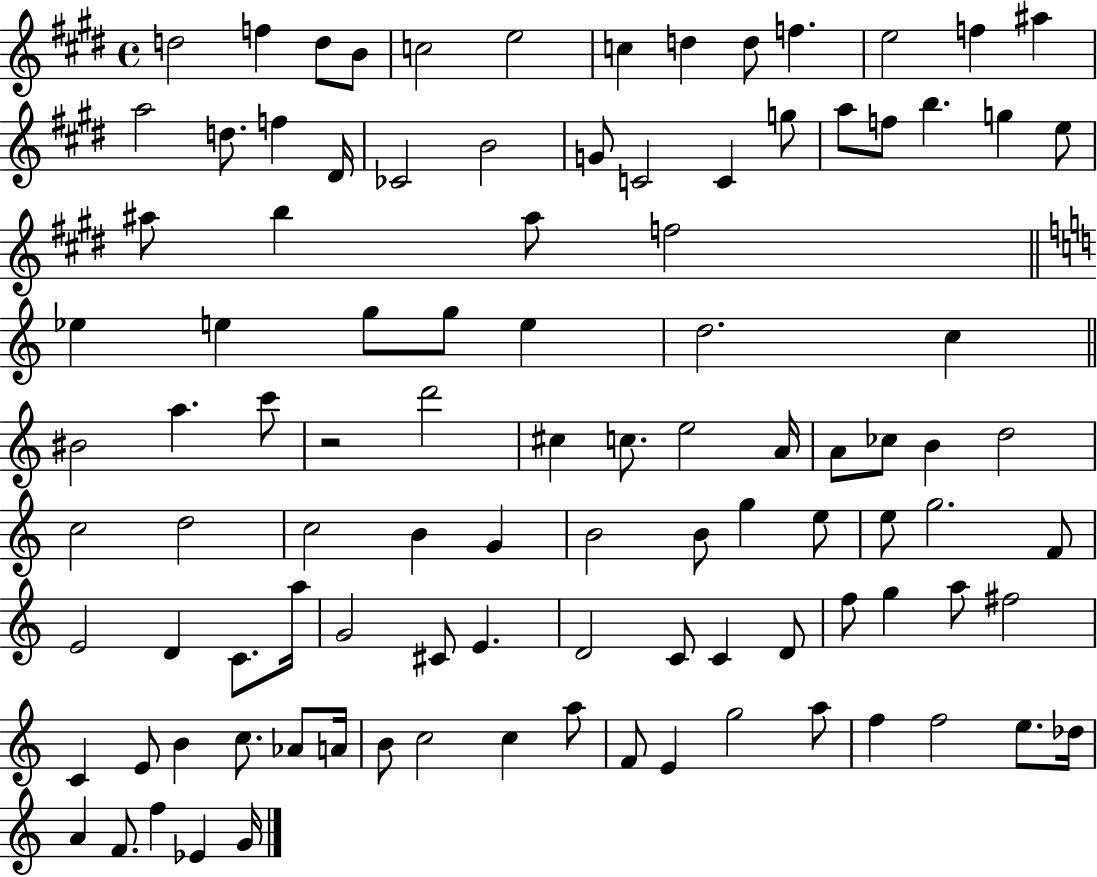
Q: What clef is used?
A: treble